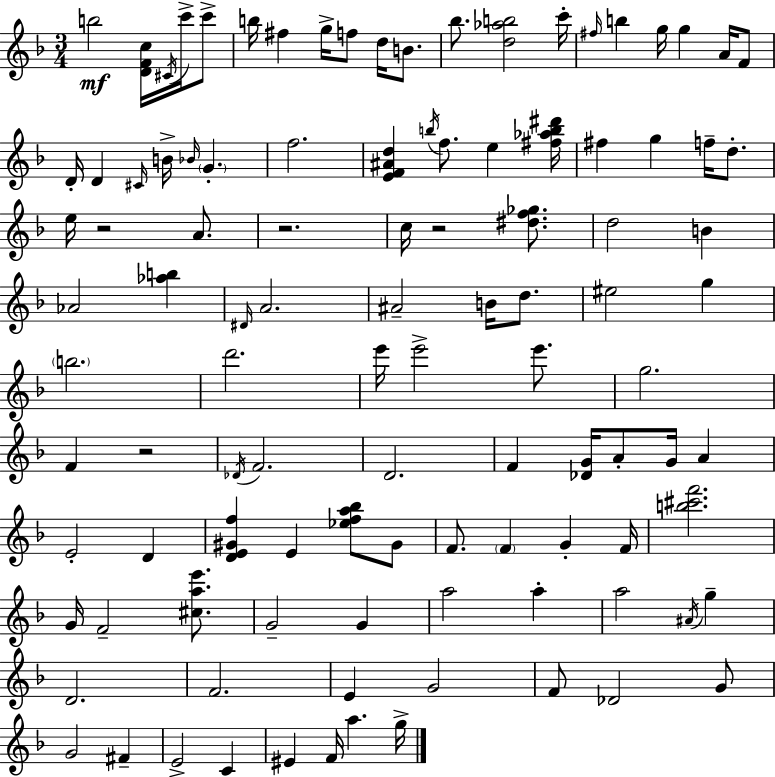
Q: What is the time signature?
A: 3/4